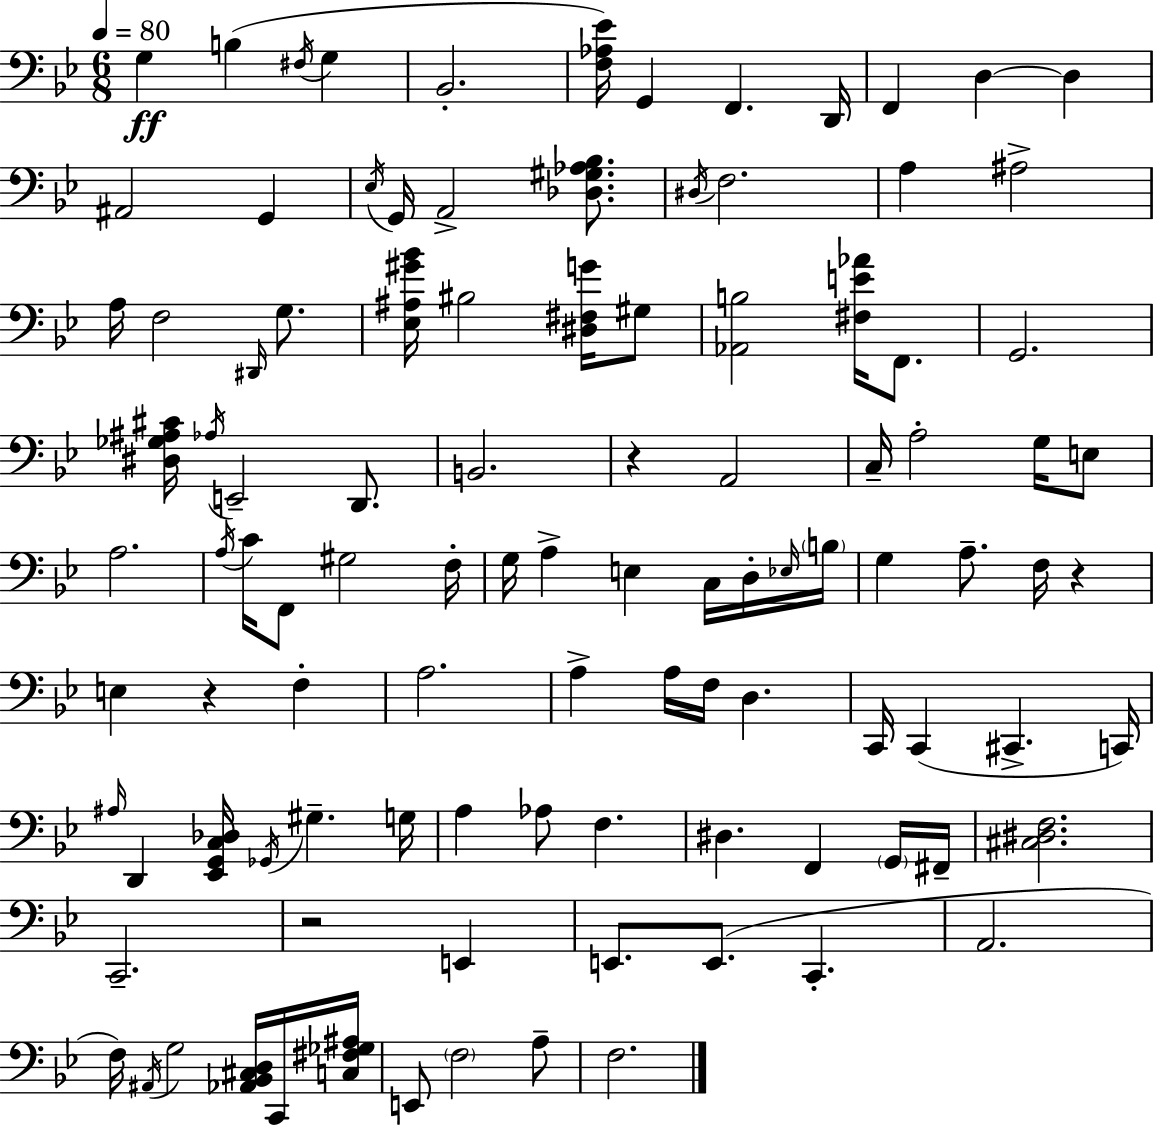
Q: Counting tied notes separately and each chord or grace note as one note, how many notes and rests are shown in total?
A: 105